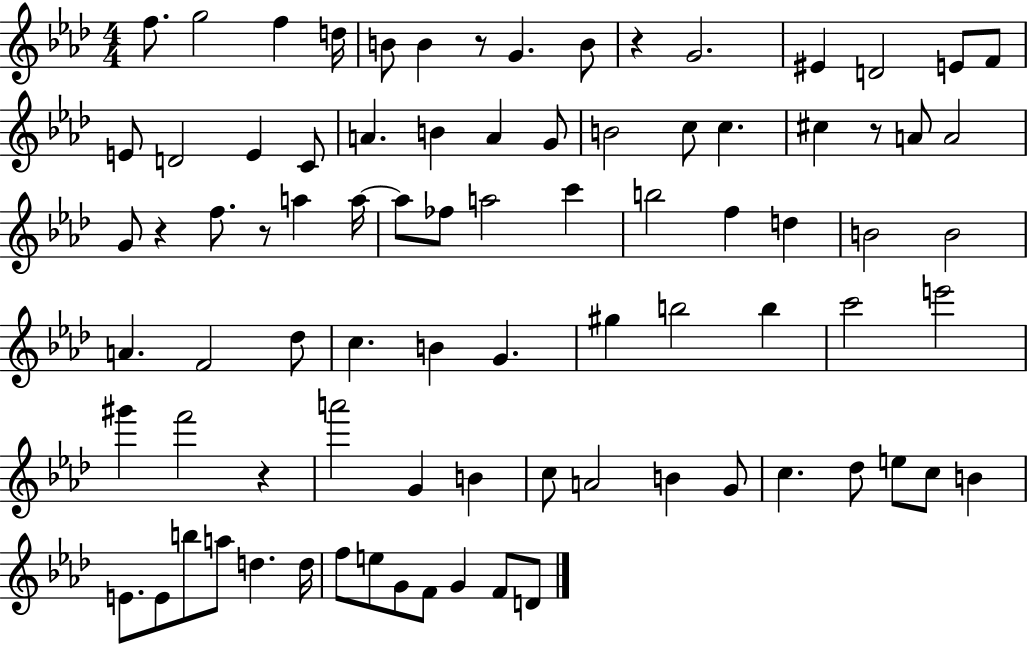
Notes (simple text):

F5/e. G5/h F5/q D5/s B4/e B4/q R/e G4/q. B4/e R/q G4/h. E#4/q D4/h E4/e F4/e E4/e D4/h E4/q C4/e A4/q. B4/q A4/q G4/e B4/h C5/e C5/q. C#5/q R/e A4/e A4/h G4/e R/q F5/e. R/e A5/q A5/s A5/e Fb5/e A5/h C6/q B5/h F5/q D5/q B4/h B4/h A4/q. F4/h Db5/e C5/q. B4/q G4/q. G#5/q B5/h B5/q C6/h E6/h G#6/q F6/h R/q A6/h G4/q B4/q C5/e A4/h B4/q G4/e C5/q. Db5/e E5/e C5/e B4/q E4/e. E4/e B5/e A5/e D5/q. D5/s F5/e E5/e G4/e F4/e G4/q F4/e D4/e